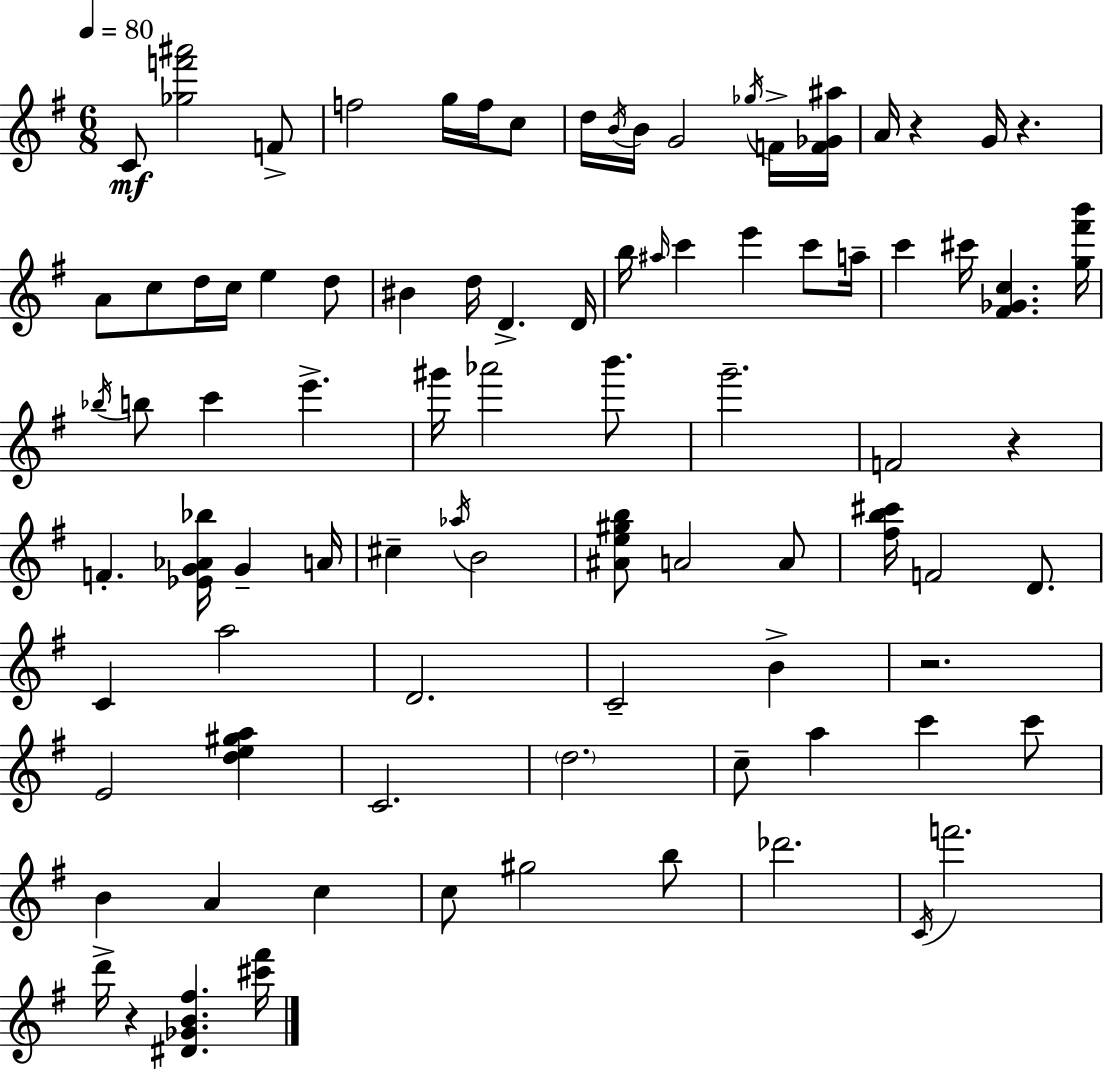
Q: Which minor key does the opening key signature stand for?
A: E minor